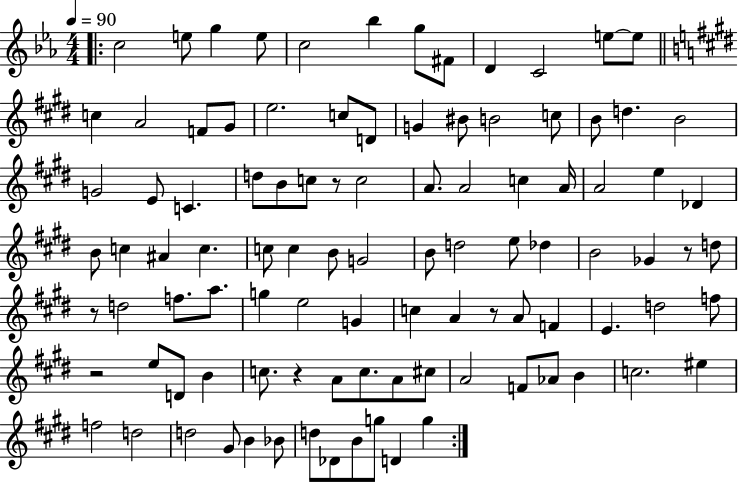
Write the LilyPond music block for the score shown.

{
  \clef treble
  \numericTimeSignature
  \time 4/4
  \key ees \major
  \tempo 4 = 90
  \repeat volta 2 { \bar ".|:" c''2 e''8 g''4 e''8 | c''2 bes''4 g''8 fis'8 | d'4 c'2 e''8~ e''8 | \bar "||" \break \key e \major c''4 a'2 f'8 gis'8 | e''2. c''8 d'8 | g'4 bis'8 b'2 c''8 | b'8 d''4. b'2 | \break g'2 e'8 c'4. | d''8 b'8 c''8 r8 c''2 | a'8. a'2 c''4 a'16 | a'2 e''4 des'4 | \break b'8 c''4 ais'4 c''4. | c''8 c''4 b'8 g'2 | b'8 d''2 e''8 des''4 | b'2 ges'4 r8 d''8 | \break r8 d''2 f''8. a''8. | g''4 e''2 g'4 | c''4 a'4 r8 a'8 f'4 | e'4. d''2 f''8 | \break r2 e''8 d'8 b'4 | c''8. r4 a'8 c''8. a'8 cis''8 | a'2 f'8 aes'8 b'4 | c''2. eis''4 | \break f''2 d''2 | d''2 gis'8 b'4 bes'8 | d''8 des'8 b'8 g''8 d'4 g''4 | }
}